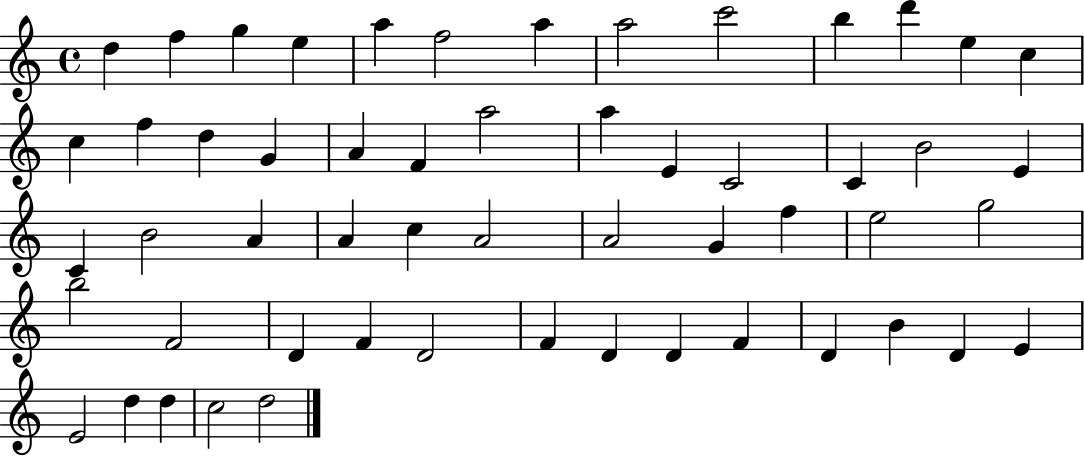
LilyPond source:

{
  \clef treble
  \time 4/4
  \defaultTimeSignature
  \key c \major
  d''4 f''4 g''4 e''4 | a''4 f''2 a''4 | a''2 c'''2 | b''4 d'''4 e''4 c''4 | \break c''4 f''4 d''4 g'4 | a'4 f'4 a''2 | a''4 e'4 c'2 | c'4 b'2 e'4 | \break c'4 b'2 a'4 | a'4 c''4 a'2 | a'2 g'4 f''4 | e''2 g''2 | \break b''2 f'2 | d'4 f'4 d'2 | f'4 d'4 d'4 f'4 | d'4 b'4 d'4 e'4 | \break e'2 d''4 d''4 | c''2 d''2 | \bar "|."
}